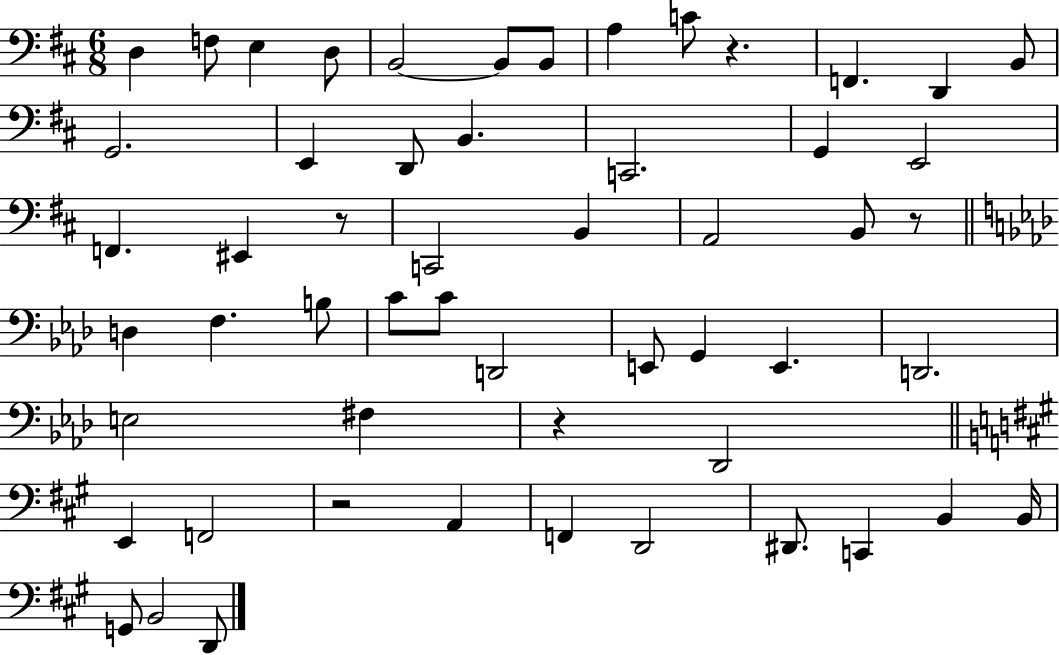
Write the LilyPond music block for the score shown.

{
  \clef bass
  \numericTimeSignature
  \time 6/8
  \key d \major
  d4 f8 e4 d8 | b,2~ b,8 b,8 | a4 c'8 r4. | f,4. d,4 b,8 | \break g,2. | e,4 d,8 b,4. | c,2. | g,4 e,2 | \break f,4. eis,4 r8 | c,2 b,4 | a,2 b,8 r8 | \bar "||" \break \key aes \major d4 f4. b8 | c'8 c'8 d,2 | e,8 g,4 e,4. | d,2. | \break e2 fis4 | r4 des,2 | \bar "||" \break \key a \major e,4 f,2 | r2 a,4 | f,4 d,2 | dis,8. c,4 b,4 b,16 | \break g,8 b,2 d,8 | \bar "|."
}